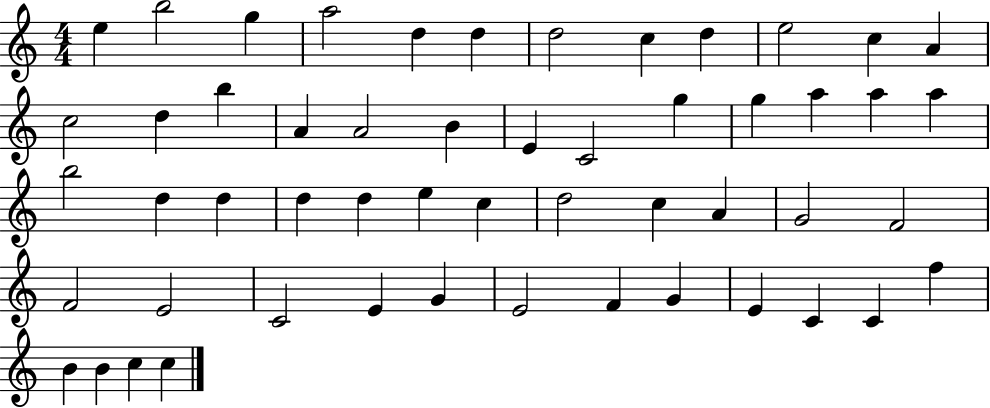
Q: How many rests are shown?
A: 0